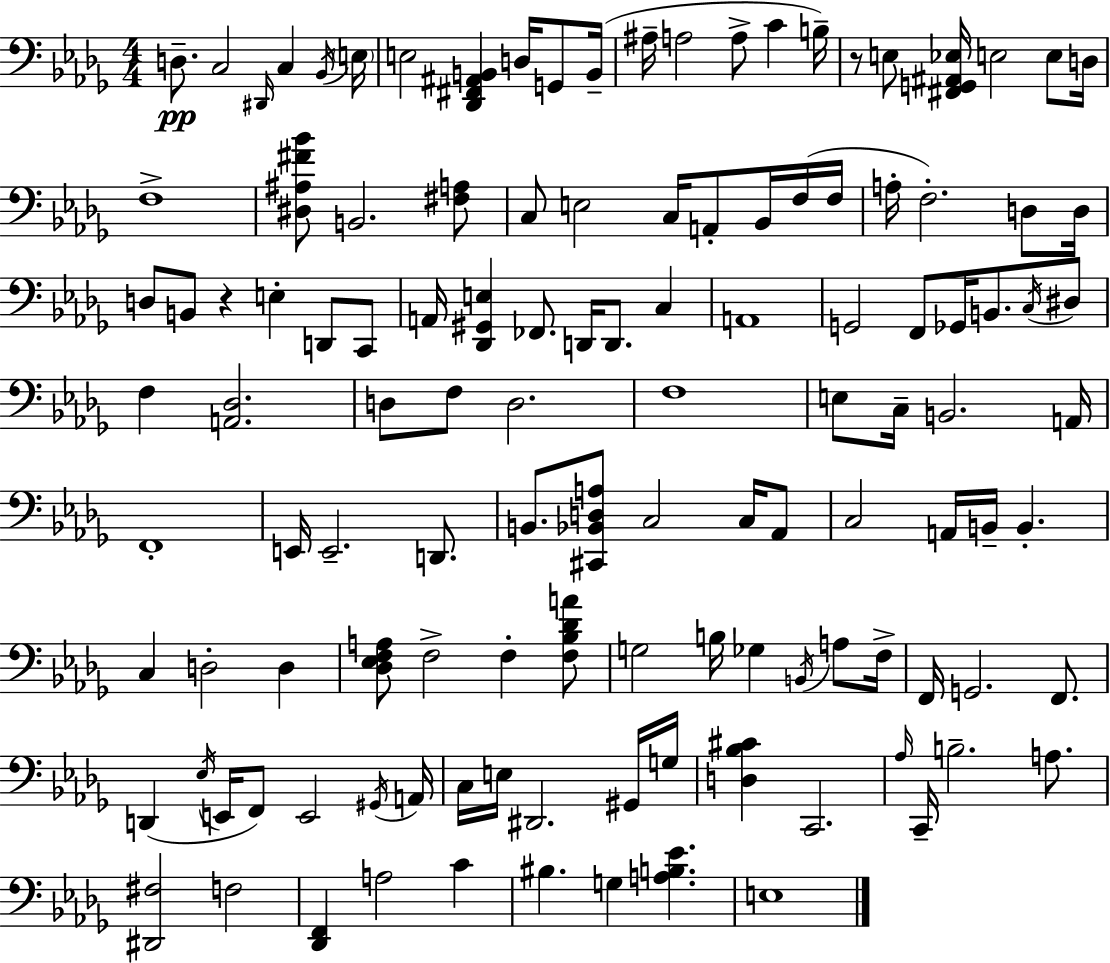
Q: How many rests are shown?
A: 2